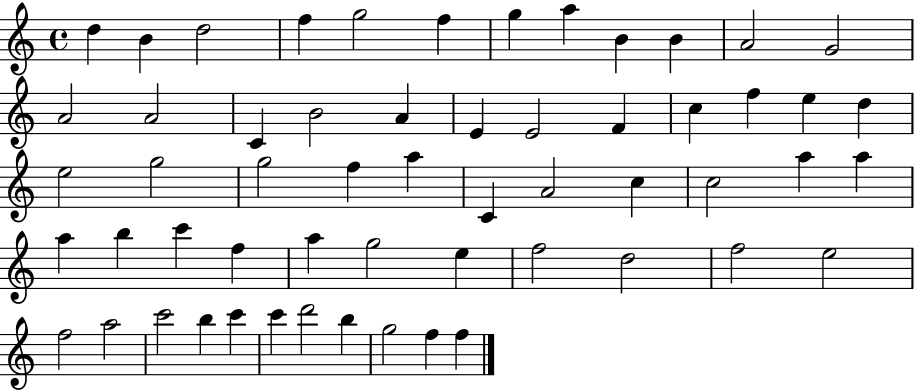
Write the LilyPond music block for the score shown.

{
  \clef treble
  \time 4/4
  \defaultTimeSignature
  \key c \major
  d''4 b'4 d''2 | f''4 g''2 f''4 | g''4 a''4 b'4 b'4 | a'2 g'2 | \break a'2 a'2 | c'4 b'2 a'4 | e'4 e'2 f'4 | c''4 f''4 e''4 d''4 | \break e''2 g''2 | g''2 f''4 a''4 | c'4 a'2 c''4 | c''2 a''4 a''4 | \break a''4 b''4 c'''4 f''4 | a''4 g''2 e''4 | f''2 d''2 | f''2 e''2 | \break f''2 a''2 | c'''2 b''4 c'''4 | c'''4 d'''2 b''4 | g''2 f''4 f''4 | \break \bar "|."
}